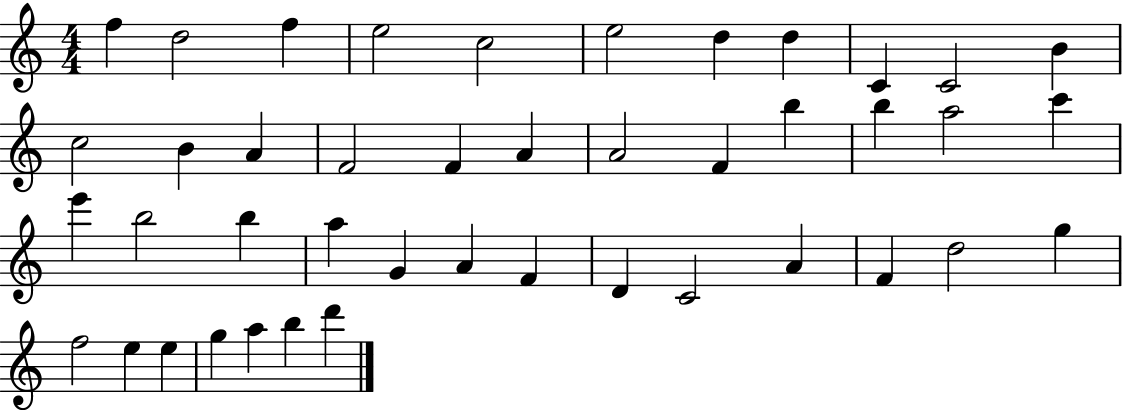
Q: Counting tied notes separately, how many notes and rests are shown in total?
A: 43